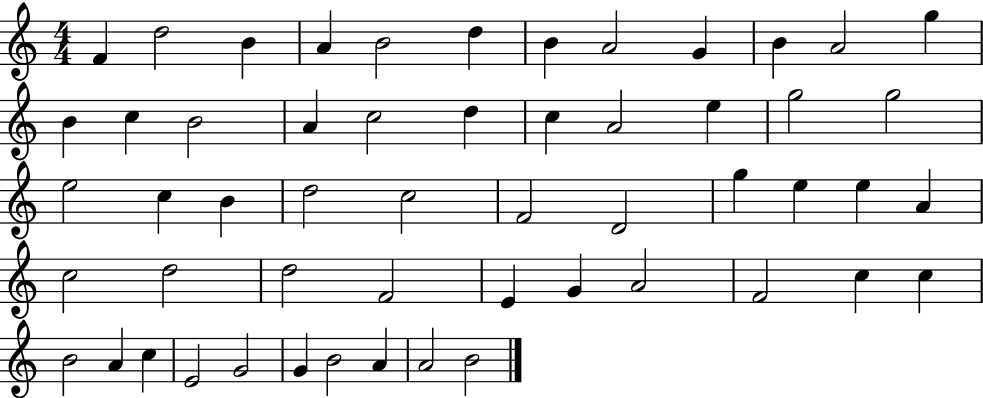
X:1
T:
M:4/4
L:1/8
K:C
F2 d4 B2 | A2 B4 d2 | B2 A4 G2 | B2 A4 g2 |
B2 c2 B4 | A2 c4 d2 | c2 A4 e2 | g4 g4 |
e4 c2 B2 | d4 c4 | F4 D4 | g2 e2 e2 A2 |
c4 d4 | d4 F4 | E2 G2 A4 | F4 c2 c2 |
B4 A2 c2 | E4 G4 | G2 B4 A2 | A4 B4 |]